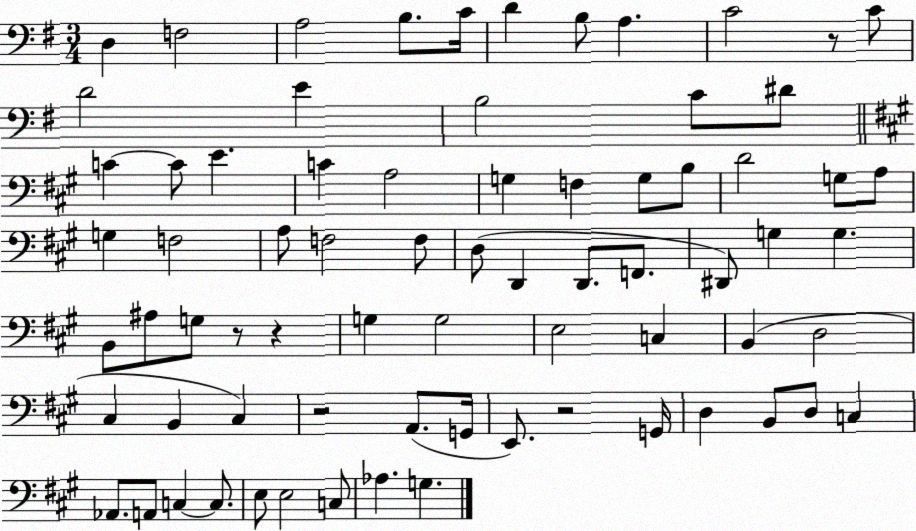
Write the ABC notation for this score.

X:1
T:
M:3/4
L:1/8
K:G clef=bass
D,2 =F,4 | A,4 B,3/2 C/2 | D2 B, A,3 | C4 z C |
D4 E2 | B,4 C ^D ||
K:A clef=bass
=C2- =C E3 | =C2 A,4 | =G,2 =F,2 =G, B, | D4 =G, A, |
=G,2 =F,4 | A, =F,4 =F, | (D, D,,2 D,,3/2 =F,,3/2 | ^D,,) =G,2 =G,3 |
B,, ^A, =G, z z2 | =G,2 =G,4 | E,4 =C,2 | (B,,2 D,4 |
C,2 B,,2 C,2) | z4 (A,,3/2 =G,,/2 | E,,3/2) z4 =G,,/2 | D,2 B,, D, =C,2 |
_A,,3/2 =A,, =C,2- =C,3/2 | E, E,4 =C, | _A,3 =G,3 |]